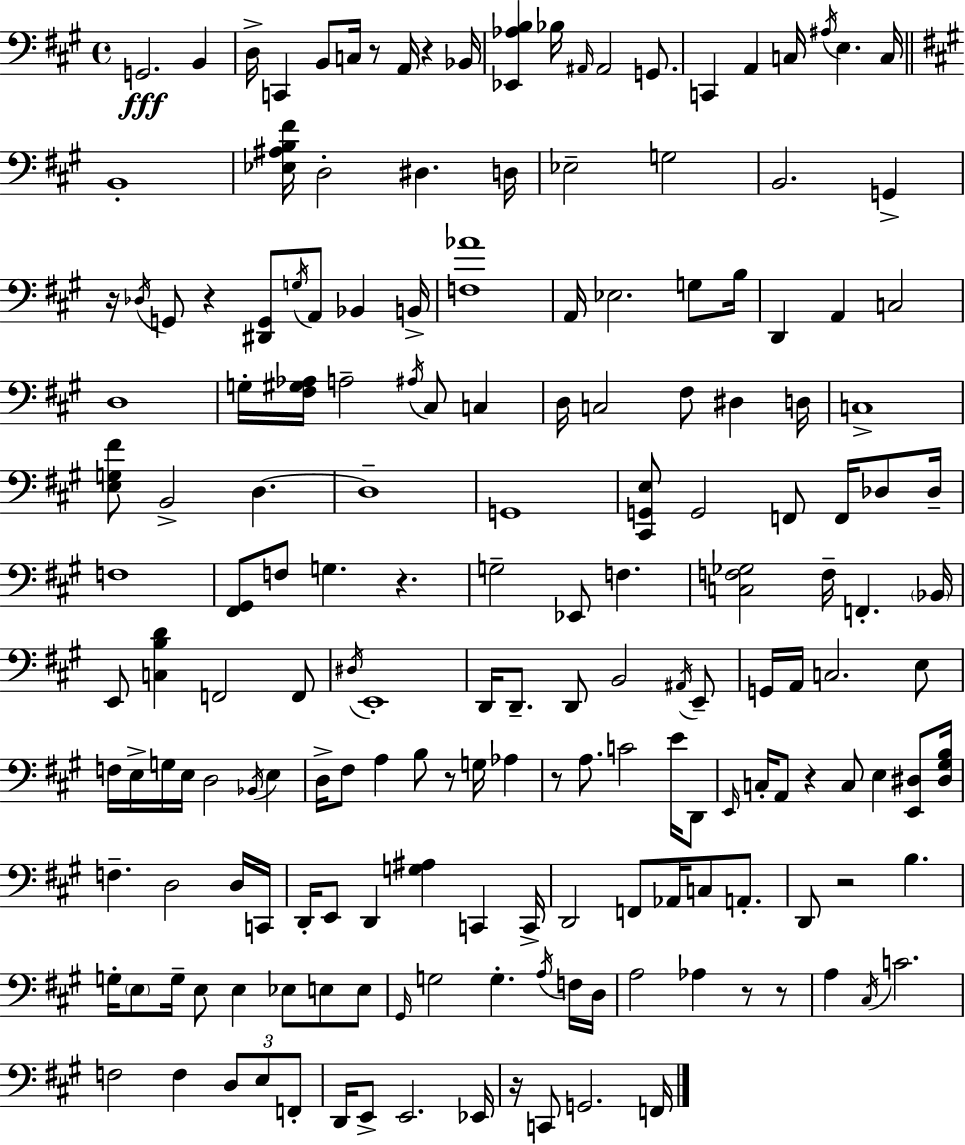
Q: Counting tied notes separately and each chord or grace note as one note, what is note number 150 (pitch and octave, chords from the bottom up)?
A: A3